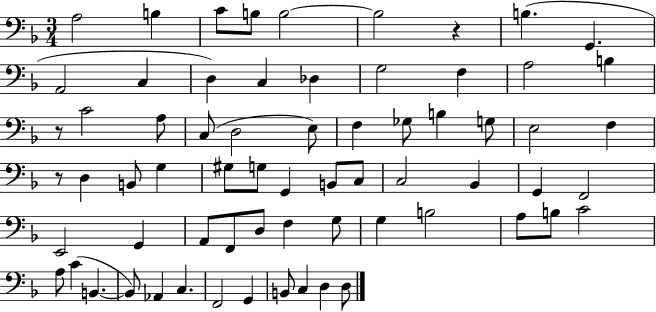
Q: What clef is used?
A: bass